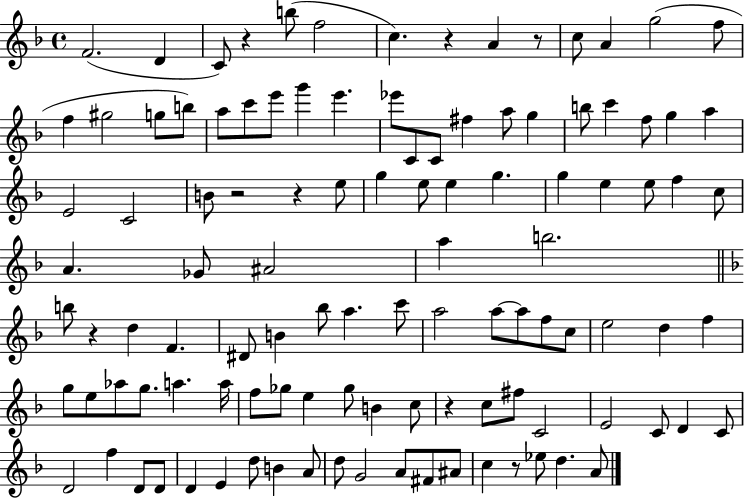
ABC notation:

X:1
T:
M:C
L:1/8
K:F
(F6 D2 | C) z2 (=b f4 | c3) z2 A2 z | c A2 (g4 f |
f2 ^g4 =g =b) | a c' e' g'2 e'3 | _e' C C ^f2 a g2 | =b c'2 f g2 a2 |
E4 C4 | =B z4 z2 e | g2 e e2 g3 | g2 e2 e f2 c |
A3 _G ^A4 | a2 =b6 ||
K:F
=b z2 d2 F3 | ^D =B2 _b a3 c' | a4 a- a f c | e4 d2 f2 |
g e _a g3/2 =a3 =a/2 | f _g e2 _g =B2 c | z2 c ^f C4 | E4 C D2 C |
D4 f2 D D | D2 E2 d =B2 A | d G4 A ^F ^A | c2 z _e d3 A |]